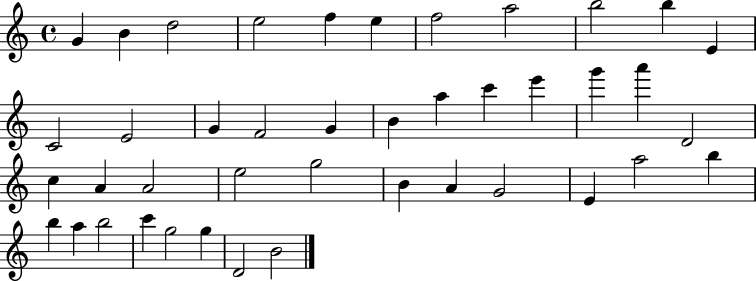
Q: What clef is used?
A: treble